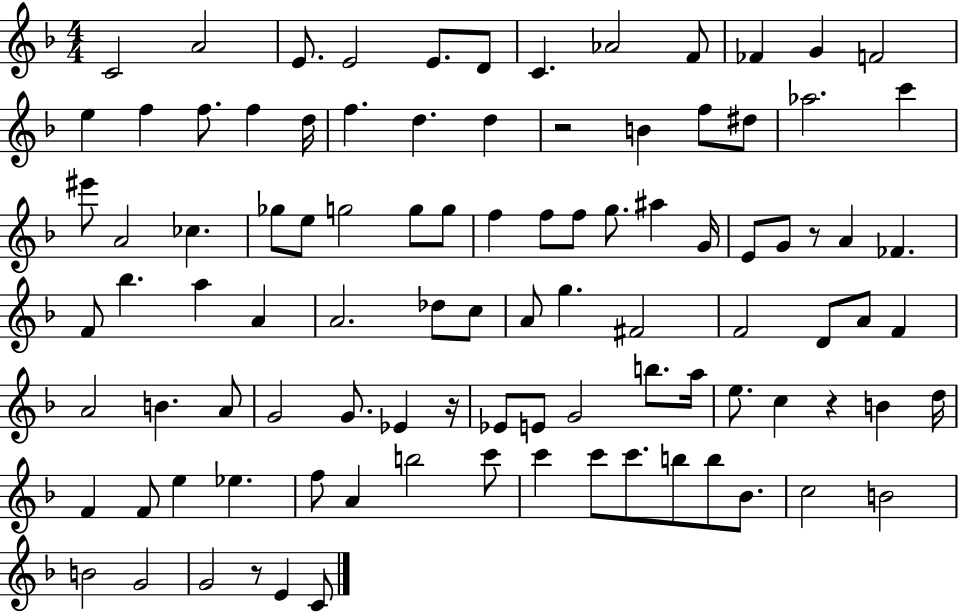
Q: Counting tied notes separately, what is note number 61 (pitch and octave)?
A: G4